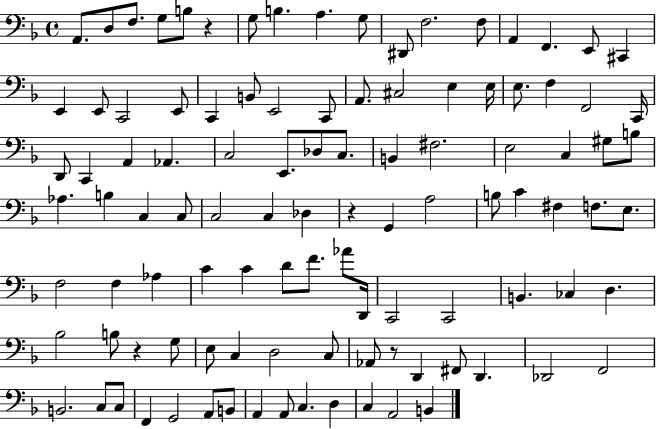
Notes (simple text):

A2/e. D3/e F3/e. G3/e B3/e R/q G3/e B3/q. A3/q. G3/e D#2/e F3/h. F3/e A2/q F2/q. E2/e C#2/q E2/q E2/e C2/h E2/e C2/q B2/e E2/h C2/e A2/e. C#3/h E3/q E3/s E3/e. F3/q F2/h C2/s D2/e C2/q A2/q Ab2/q. C3/h E2/e. Db3/e C3/e. B2/q F#3/h. E3/h C3/q G#3/e B3/e Ab3/q. B3/q C3/q C3/e C3/h C3/q Db3/q R/q G2/q A3/h B3/e C4/q F#3/q F3/e. E3/e. F3/h F3/q Ab3/q C4/q C4/q D4/e F4/e. Ab4/e D2/s C2/h C2/h B2/q. Cb3/q D3/q. Bb3/h B3/e R/q G3/e E3/e C3/q D3/h C3/e Ab2/e R/e D2/q F#2/e D2/q. Db2/h F2/h B2/h. C3/e C3/e F2/q G2/h A2/e B2/e A2/q A2/e C3/q. D3/q C3/q A2/h B2/q